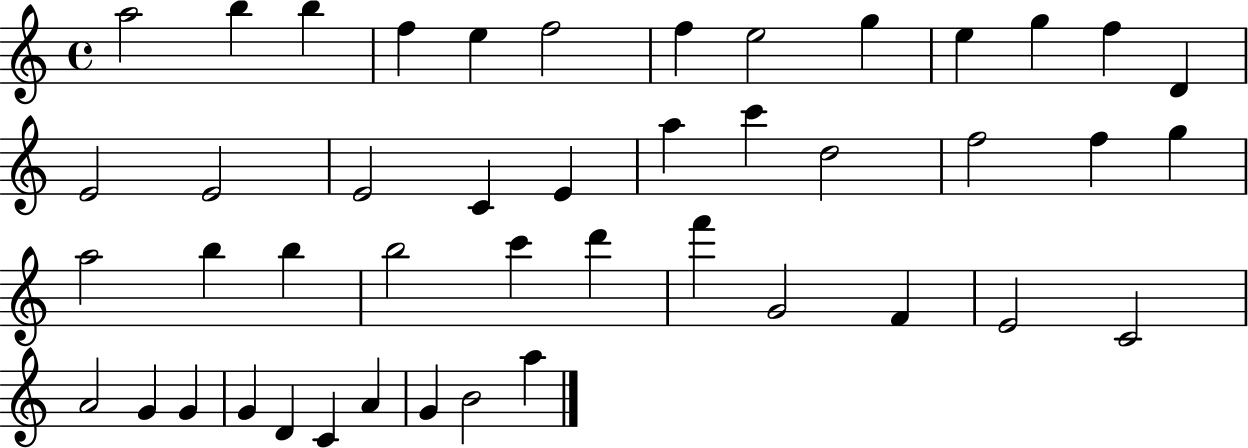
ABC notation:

X:1
T:
M:C
L:1/8
K:C
a4 b2 b2 | f2 e2 f4 | f2 e4 g2 | e2 g2 f2 D2 |
E4 E4 | E4 C2 E2 | a2 c'2 d4 | f4 f2 g2 |
a4 b2 b2 | b4 c'2 d'2 | f'2 G4 F2 | E4 C4 |
A4 G2 G2 | G2 D2 C2 A2 | G2 B4 a2 |]